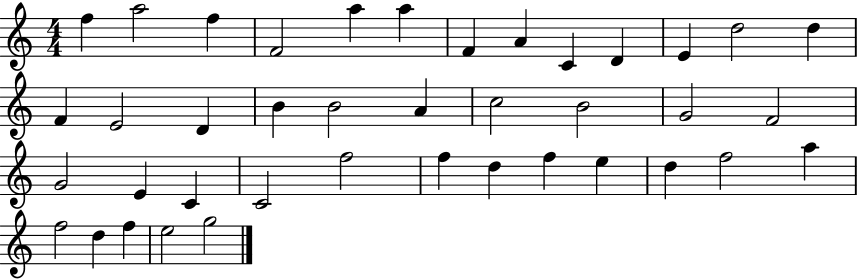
X:1
T:
M:4/4
L:1/8
K:C
f2 a4 f2 | F4 a2 a2 | F2 A2 C2 D2 | E2 d4 d2 |
F2 E4 D2 | B2 B4 A2 | c4 B4 | G4 F4 |
G4 E2 C2 | C4 f4 | f2 d2 f2 e2 | d2 f4 a2 |
f4 d2 f2 | e4 g4 |]